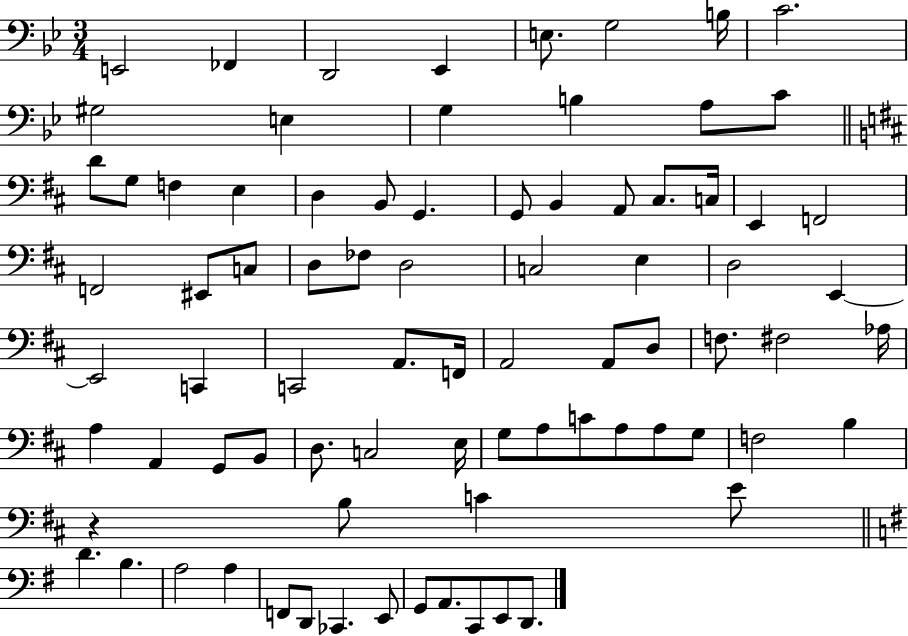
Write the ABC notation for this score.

X:1
T:
M:3/4
L:1/8
K:Bb clef=bass
=E,,4 _F,,2 | D,,4 E,,2 | =E,3/2 G,4 =B,/2 | C6 |
^G,4 =E,2 | G,2 =B,2 A, C ||
K:D clef=bass
D G, =F,2 E,2 | D,2 B,, G,,3 | G,, B,,2 A,, C,3/2 =C,/2 | E,,2 =F,,4 |
=F,,4 ^E,, =C, | D, _F, D,4 | =C,4 E,2 | D,4 E,,2- |
E,,4 =C,,2 | =C,,4 A,,3/2 =F,,/2 | A,,4 A,, D, | =F,3/2 ^F,4 _A,/2 |
A,2 A,,2 G,, B,, | D,3/2 =C,4 E,/2 | G, A, =C A, A, G, | =F,4 B,2 |
z2 B, =C2 E ||
K:Em clef=bass
D3 B,3 | A,4 A,2 | =F,, D,, _C,,3 E,, | G,, A,,3/2 C,, E,, D,,3/2 |]